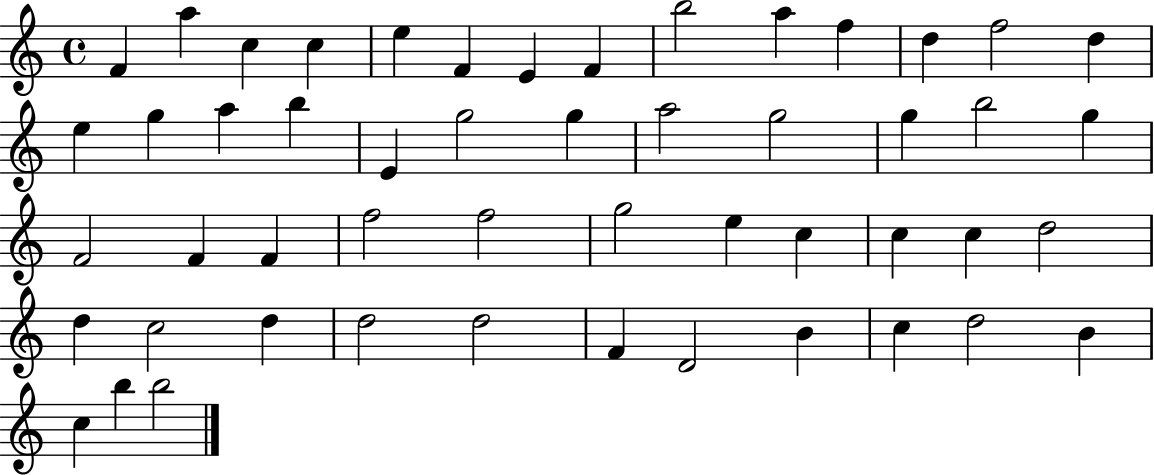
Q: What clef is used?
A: treble